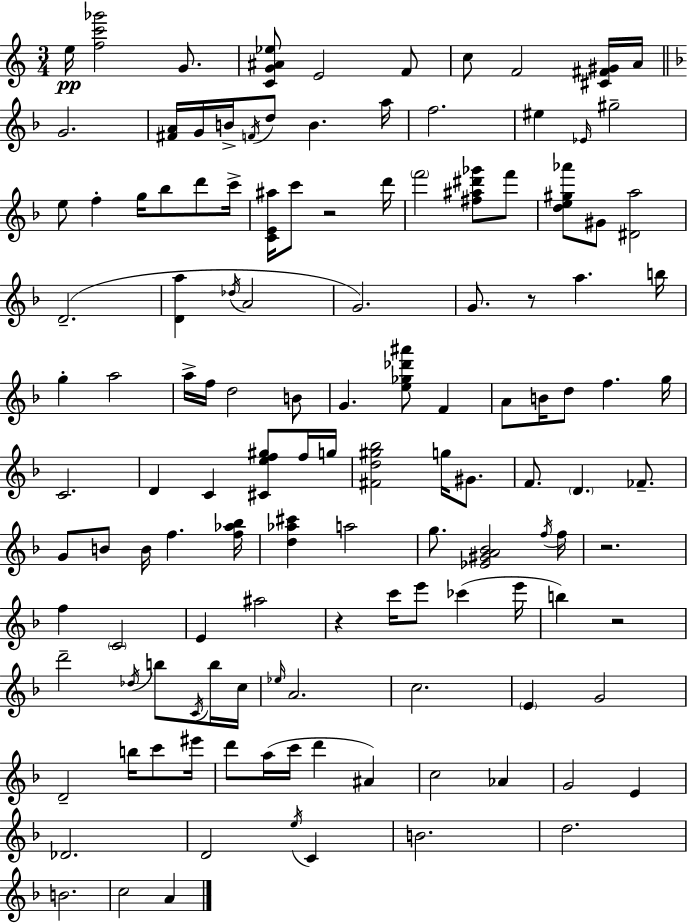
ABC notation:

X:1
T:
M:3/4
L:1/8
K:Am
!pp!e/2 [fc'_g']4 =G3/2 | [CG^A_e] =E4 F | c F4 [^C^F^G]/2 A/2 ||
K:Dm
G6 | [^FA]/2 G/2 !accent!=B/2 {/=F/2} d =B3 a/2 | f6 | ^e2 {_E/2} !tenuto!^g4 |
e .f2 g/2 b d' !accent!c'/2 | [CE^a]/2 c' z4 d'/2 | f'4 [^f^a^d'_g'] =f' | [de^g_a'] ^G [^D=a]4 |
(!tenuto!D6 | [Da]2 {/_d/2} A4 | G6) | G3/2 z a3 =b/2 |
.g2 a4 | !accent!a/2 f/2 d4 =B | G3 [e_g_d'^a'] F2 | A =B/2 d f3 g/2 |
C6 | D2 C2 [^Cef^g] f/2 =g/2 | [^Fd^gb]4 =g/2 ^G3/2 | F3/2 D3 !tenuto!_F3/2 |
G =B =B/2 f3 [f_a_b]/2 | [d_a^c']2 =a4 | g3/2 [_E^GAB]4 {/f/2} f/2 | z6 |
f2 C4 | E2 ^a4 | z2 c'/2 e' (_c'2 e'/2 | =b2) z4 |
!tenuto!d'4 {/_d/2} =b {/C/2} =b/2 c/2 | {_e/2} A6 | c6 | E2 G4 |
!tenuto!D4 =b/2 c' ^e'/2 | d' (a/2 c'/2 d'2 ^A2) | c4 _A2 | G4 E2 |
_D6 | D4 {/e/2} C2 | =B6 | d6 |
=B6 | c4 A2 |]